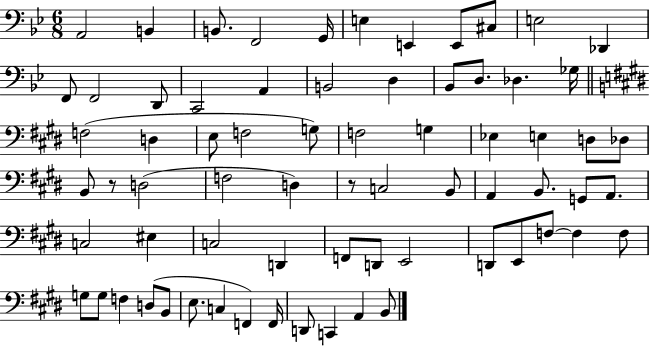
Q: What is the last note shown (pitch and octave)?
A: B2